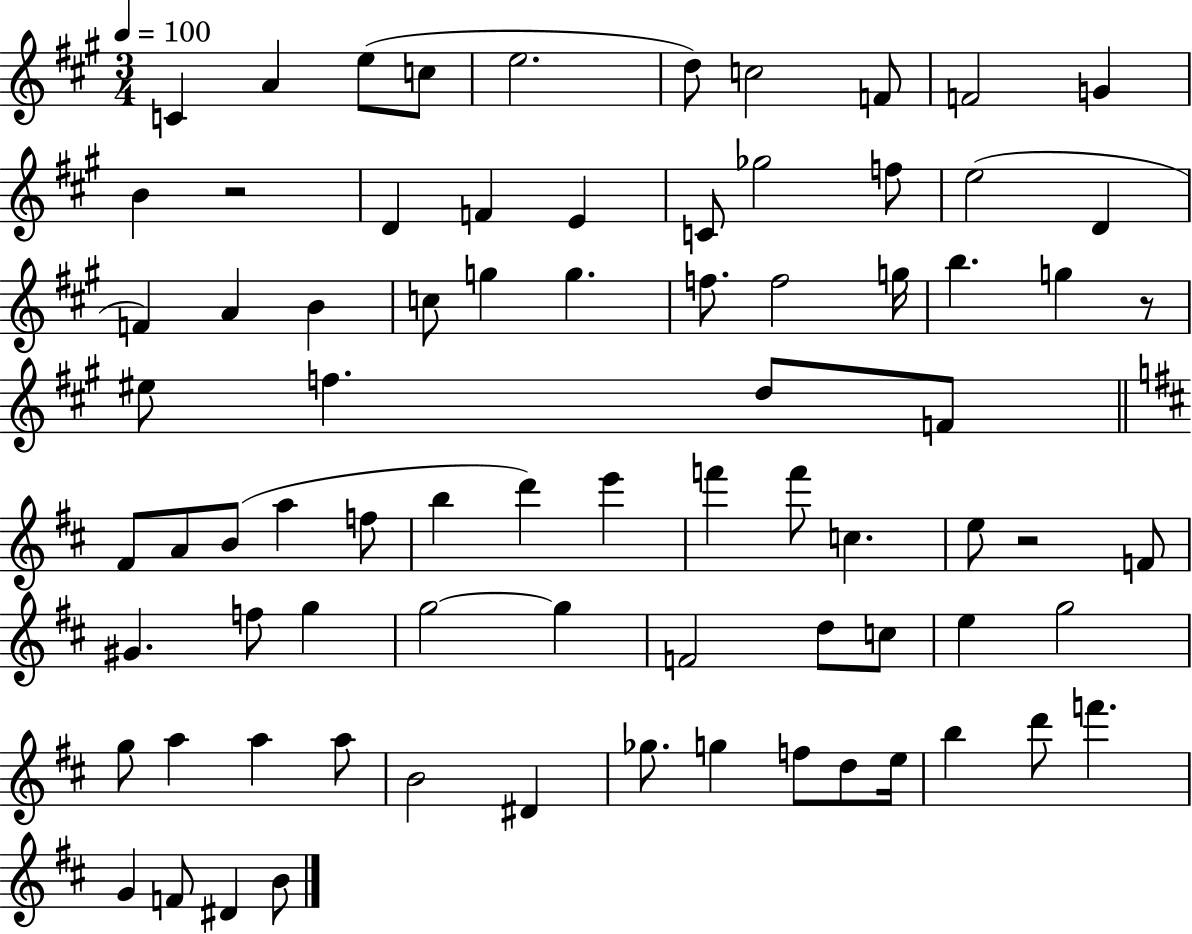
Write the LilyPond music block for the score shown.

{
  \clef treble
  \numericTimeSignature
  \time 3/4
  \key a \major
  \tempo 4 = 100
  c'4 a'4 e''8( c''8 | e''2. | d''8) c''2 f'8 | f'2 g'4 | \break b'4 r2 | d'4 f'4 e'4 | c'8 ges''2 f''8 | e''2( d'4 | \break f'4) a'4 b'4 | c''8 g''4 g''4. | f''8. f''2 g''16 | b''4. g''4 r8 | \break eis''8 f''4. d''8 f'8 | \bar "||" \break \key d \major fis'8 a'8 b'8( a''4 f''8 | b''4 d'''4) e'''4 | f'''4 f'''8 c''4. | e''8 r2 f'8 | \break gis'4. f''8 g''4 | g''2~ g''4 | f'2 d''8 c''8 | e''4 g''2 | \break g''8 a''4 a''4 a''8 | b'2 dis'4 | ges''8. g''4 f''8 d''8 e''16 | b''4 d'''8 f'''4. | \break g'4 f'8 dis'4 b'8 | \bar "|."
}